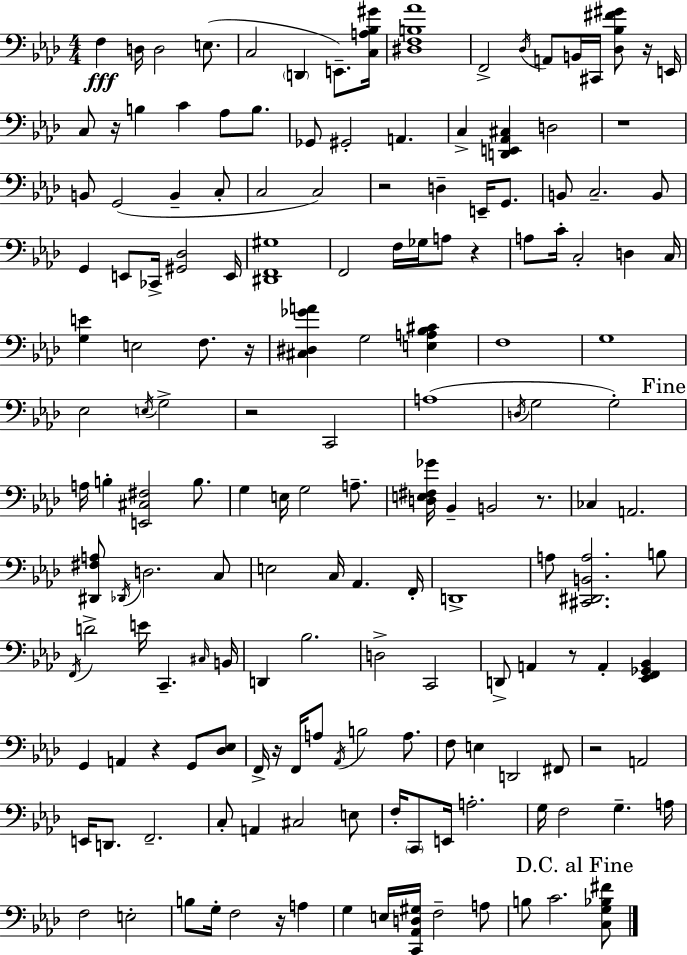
X:1
T:
M:4/4
L:1/8
K:Ab clef=bass
!fff!F,2 =D,/2 =D,4 (=E,3/2 | C,4 =D,,2 !tenuto!=E,,3/2) [C,=A,B,^G]/2 | [^D,F,=B,A]8 | !accent!F,,4 {/D,/2} =A,, =B,,/2 ^C,,/2 [D,_B,^F^G] z/2 =E,,/2 |
C, z/2 =B,2 C2 A, =B,3/2 | _G,, .^G,,4 =A,,3 | !accent!C,2 [=D,,=E,,A,,^C,]2 =D,4 | z8 |
=B,, (G,,4 !tenuto!=B,,2 .C, | C,4 C,4) | z4 !tenuto!=D,2 !tenuto!=E,,/2 G,,3/2 | =B,, !tenuto!C,6 =B,, |
G,,2 =E,, !accent!_C,,/2 [^G,,D,]4 =E,,/2 | [^D,,F,,^G,]8 | F,,4 F,/2 _G,/2 =A, z2 | =A, .C/2 .C,4 =D,2 C,/2 |
[G,=E]2 =E,4 F,3/2 z/2 | [^C,^D,_G=A]2 =G,4 [=E,=A,B,^C]2 | F,8 | G,8 |
E,4 {/=E,/2} !accent!G,4 | z4 C,,4 | (=A,8 | {/=D,/2} G,4 .G,4) "^Fine"|
=A,/2 .=B,2 [=E,,^C,^F,]4 =B,3/2 | G,2 =E,/2 G,4 !tenuto!=A,3/2 | [=D,=E,^F,_G]/2 !tenuto!B,,2 =B,,4 z3/2 | _C,2 =A,,6 |
[^D,,^F,=A,] {/_D,,/2} =D,6 C, | =E,4 C,/2 A,,3 .F,,/2 | !accent!=D,,8 | =A, [^C,,^D,,=B,,=A,]6 =B, |
{/F,,/2} !accent!=D4 =E/2 !tenuto!C,,3 {^C,/2} =B,,/2 | =D,,2 B,6 | !accent!=D,4 C,,4 | !accent!=D,, =A,,2 z .=A,,2 [E,,F,,_G,,B,,]2 |
G,,2 =A,,2 z2 G,, [D,E,] | !accent!F,,/2 z/2 F,,/2 =A, {/_A,,/2} =B,4 =A,3/2 | F, =E,2 =D,,4 ^F,, | z4 =A,,4 |
=E,,/2 =D,,3/2 !tenuto!F,,6 | .C, =A,,2 ^C,4 =E, | .F,/2 C,, =E,,/2 .=A,6 | G,/2 F,4 !tenuto!G,3 =A,/2 |
F,4 .=E,4 | =B, .G,/2 F,4 z/2 =A,2 | G,2 =E,/2 [C,,A,,=D,^G,]/2 !tenuto!F,4 =A, | =B, C6 [C,G,_B,^F] "^D.C. al Fine"|]